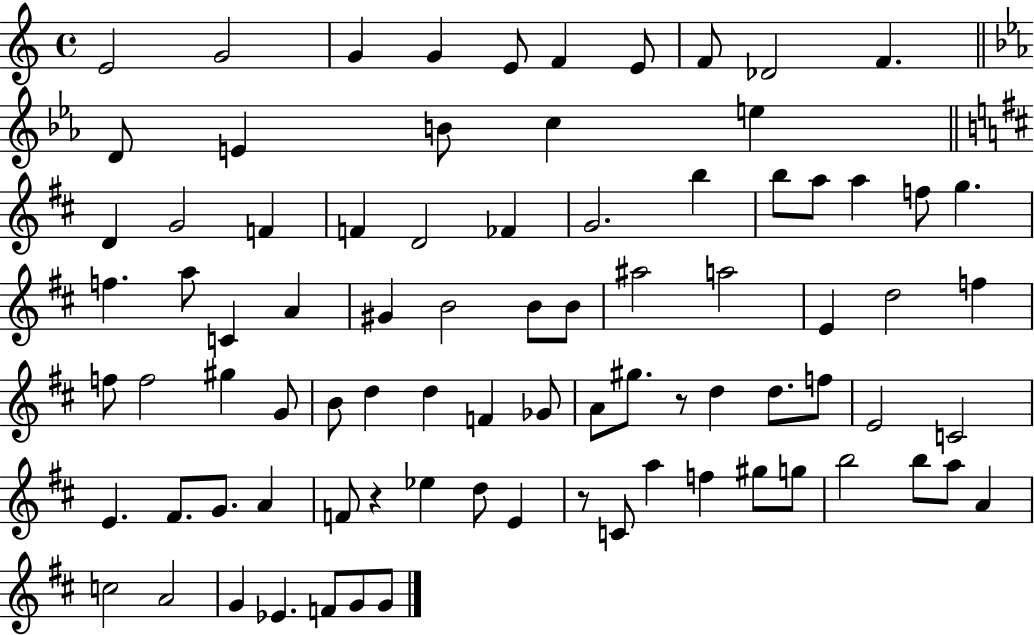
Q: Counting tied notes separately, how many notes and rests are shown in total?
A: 84